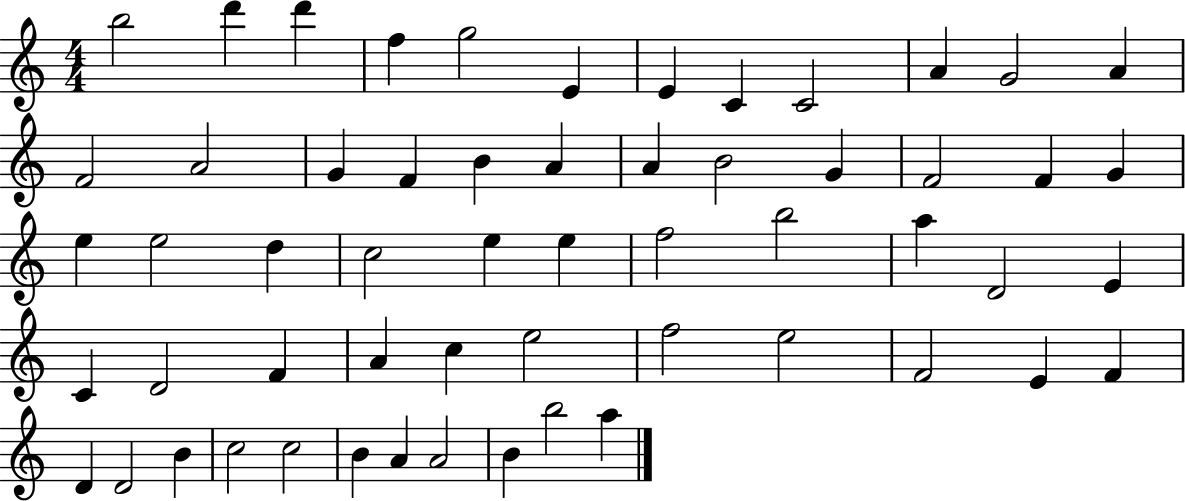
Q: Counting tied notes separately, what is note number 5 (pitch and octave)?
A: G5